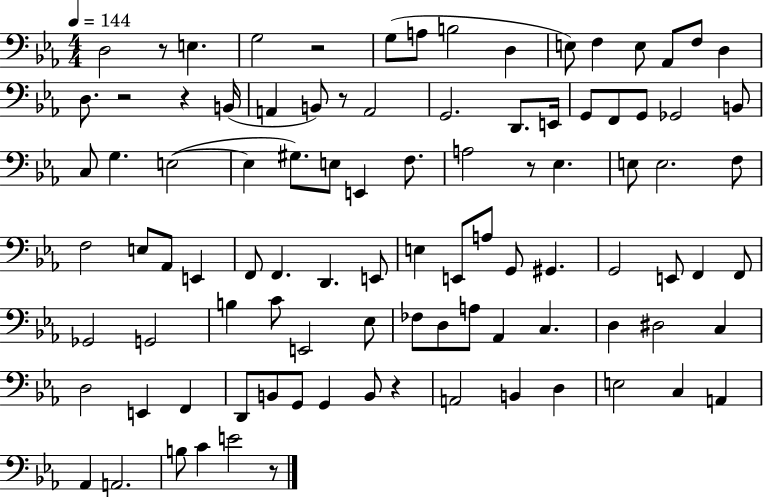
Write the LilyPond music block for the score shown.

{
  \clef bass
  \numericTimeSignature
  \time 4/4
  \key ees \major
  \tempo 4 = 144
  d2 r8 e4. | g2 r2 | g8( a8 b2 d4 | e8) f4 e8 aes,8 f8 d4 | \break d8. r2 r4 b,16( | a,4 b,8) r8 a,2 | g,2. d,8. e,16 | g,8 f,8 g,8 ges,2 b,8 | \break c8 g4. e2~( | e4 gis8.) e8 e,4 f8. | a2 r8 ees4. | e8 e2. f8 | \break f2 e8 aes,8 e,4 | f,8 f,4. d,4. e,8 | e4 e,8 a8 g,8 gis,4. | g,2 e,8 f,4 f,8 | \break ges,2 g,2 | b4 c'8 e,2 ees8 | fes8 d8 a8 aes,4 c4. | d4 dis2 c4 | \break d2 e,4 f,4 | d,8 b,8 g,8 g,4 b,8 r4 | a,2 b,4 d4 | e2 c4 a,4 | \break aes,4 a,2. | b8 c'4 e'2 r8 | \bar "|."
}